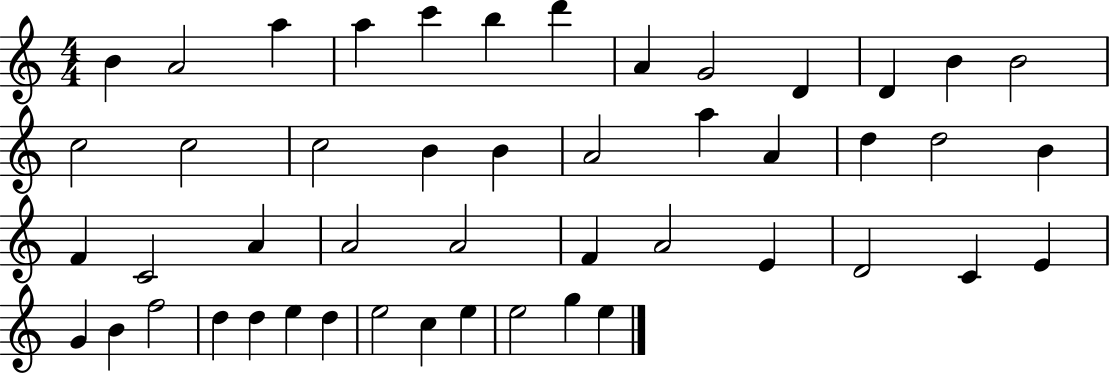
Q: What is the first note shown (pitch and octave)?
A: B4